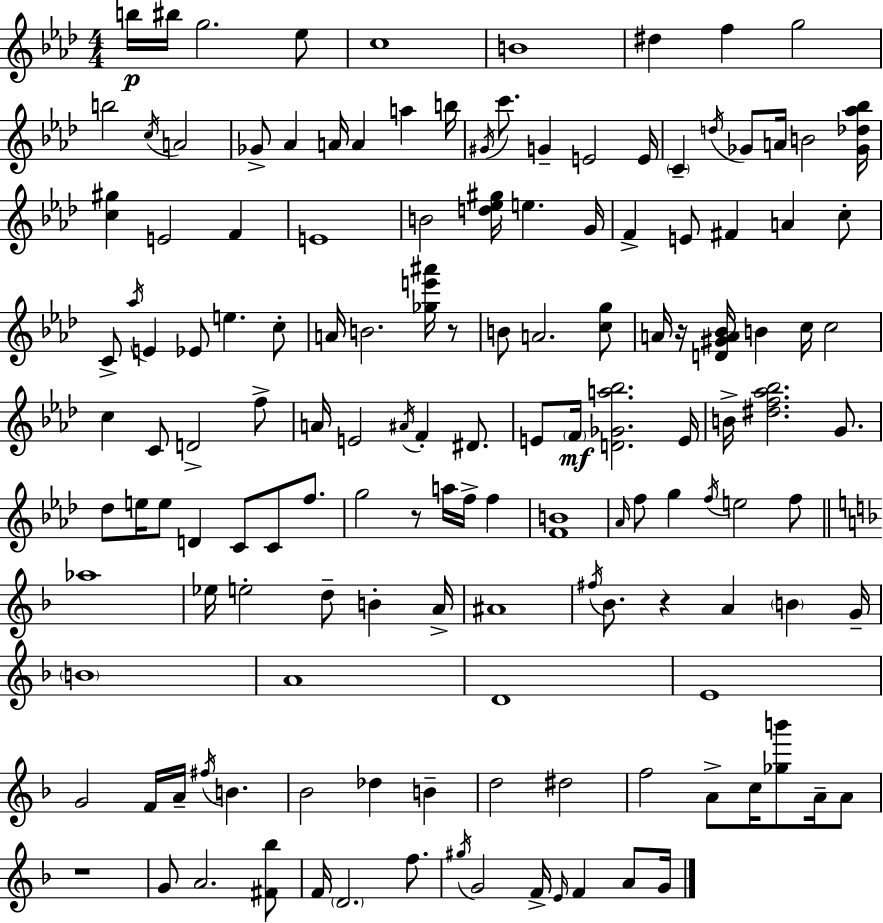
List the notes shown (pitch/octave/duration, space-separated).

B5/s B#5/s G5/h. Eb5/e C5/w B4/w D#5/q F5/q G5/h B5/h {C5/s} A4/h Gb4/e Ab4/q A4/s A4/q A5/q B5/s {G#4/s} C6/e. G4/q E4/h E4/s C4/q {D5/s} Gb4/e A4/s B4/h [Gb4,Db5,Ab5,Bb5]/s [C5,G#5]/q E4/h F4/q E4/w B4/h [D5,Eb5,G#5]/s E5/q. G4/s F4/q E4/e F#4/q A4/q C5/e C4/e {Ab5/s} E4/q Eb4/e E5/q. C5/e A4/s B4/h. [Gb5,E6,A#6]/s R/e B4/e A4/h. [C5,G5]/e A4/s R/s [D4,G#4,A4,Bb4]/s B4/q C5/s C5/h C5/q C4/e D4/h F5/e A4/s E4/h {A#4/s} F4/q D#4/e. E4/e F4/s [D4,Gb4,A5,Bb5]/h. E4/s B4/s [D#5,F5,Ab5,Bb5]/h. G4/e. Db5/e E5/s E5/e D4/q C4/e C4/e F5/e. G5/h R/e A5/s F5/s F5/q [F4,B4]/w {Ab4/s} F5/e G5/q {F5/s} E5/h F5/e Ab5/w Eb5/s E5/h D5/e B4/q A4/s A#4/w {F#5/s} Bb4/e. R/q A4/q B4/q G4/s B4/w A4/w D4/w E4/w G4/h F4/s A4/s {F#5/s} B4/q. Bb4/h Db5/q B4/q D5/h D#5/h F5/h A4/e C5/s [Gb5,B6]/e A4/s A4/e R/w G4/e A4/h. [F#4,Bb5]/e F4/s D4/h. F5/e. {G#5/s} G4/h F4/s {E4/s} F4/q A4/e G4/s